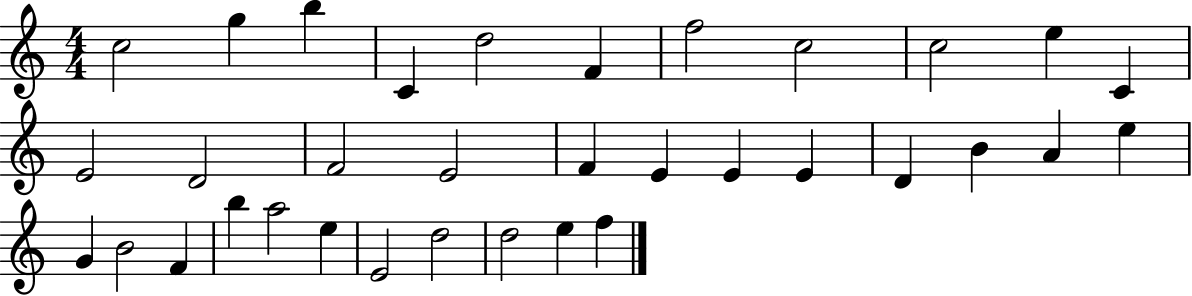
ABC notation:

X:1
T:
M:4/4
L:1/8
K:C
c4 g2 b2 | C2 d4 F2 | f4 c4 | c4 e2 C2 |
E4 D4 | F4 E4 | F2 E2 E2 E2 | D2 B2 A2 e2 |
G2 B4 F2 | b2 a4 e2 | E4 d4 | d4 e2 f2 |]